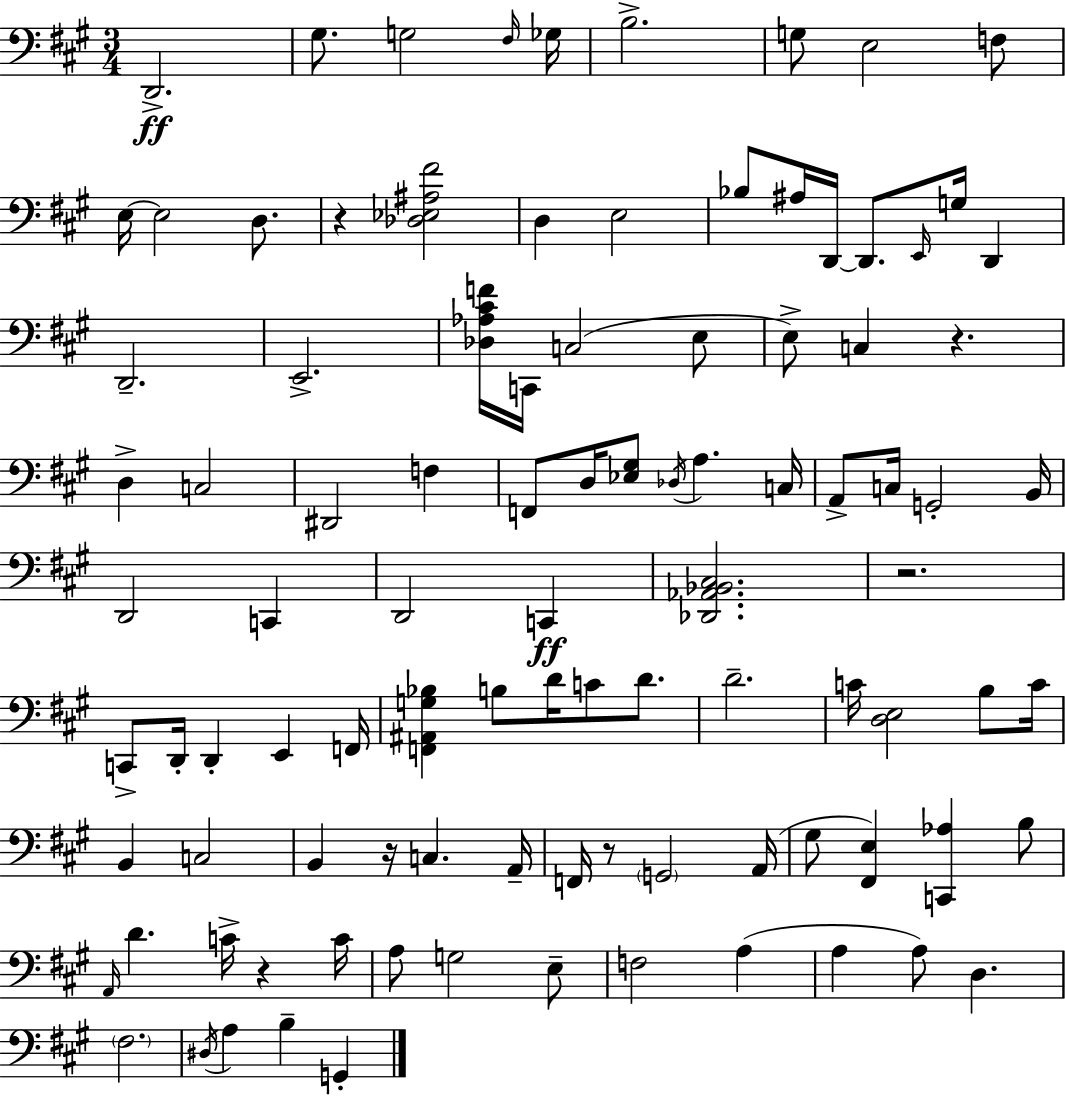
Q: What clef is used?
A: bass